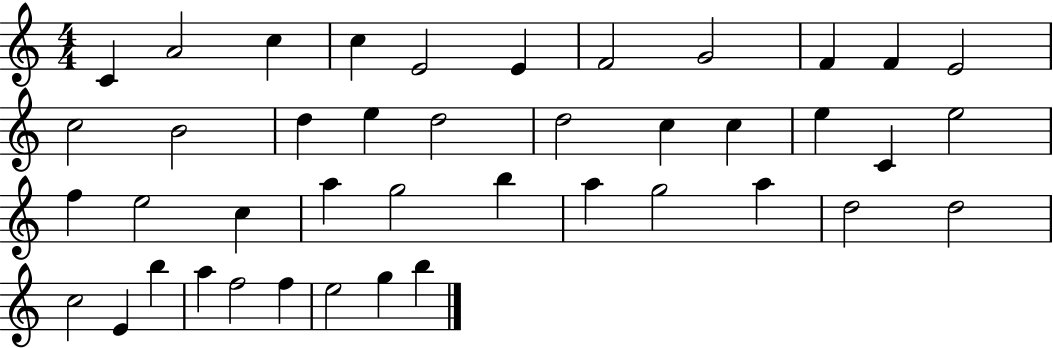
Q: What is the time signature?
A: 4/4